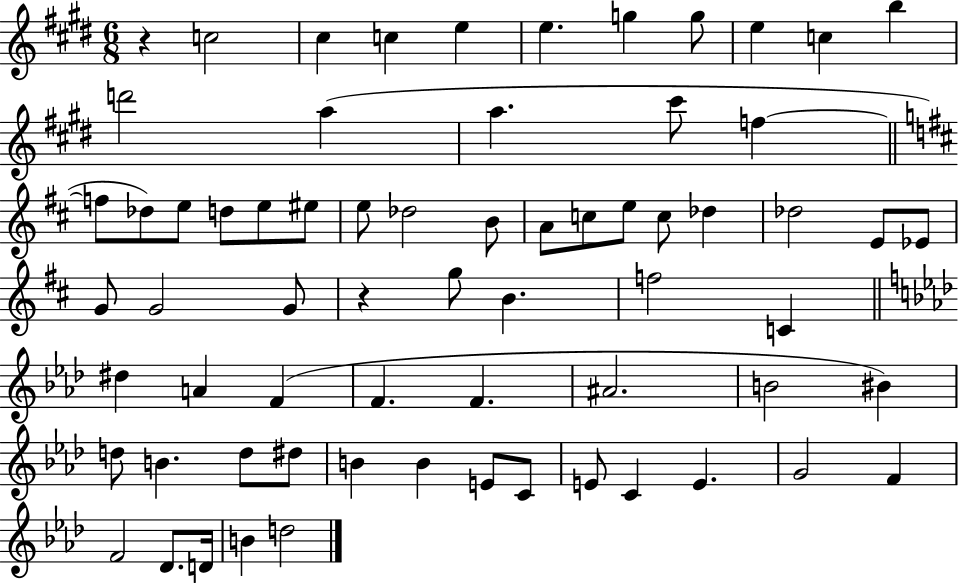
X:1
T:
M:6/8
L:1/8
K:E
z2 =c4 | c2 =c2 e2 | e3 =g2 =g | e2 =c2 b2 |
=d'4 (a2 | a3 c' =f2- ||
K:D
=f _d) e =d e ^e | e _d4 B | A =c e =c _d2 | _d4 E _E |
G G4 G | z2 g B3 | =f4 =C2 ||
K:Ab
^d2 =A2 (F2 | F3 F3 | ^A6 | =B4 ^B2) |
=d =B3 =d ^d | =B2 =B2 =E C | =E C2 =E3 | G4 F2 |
F4 D3/2 =D/2 | =B2 =d4 |]